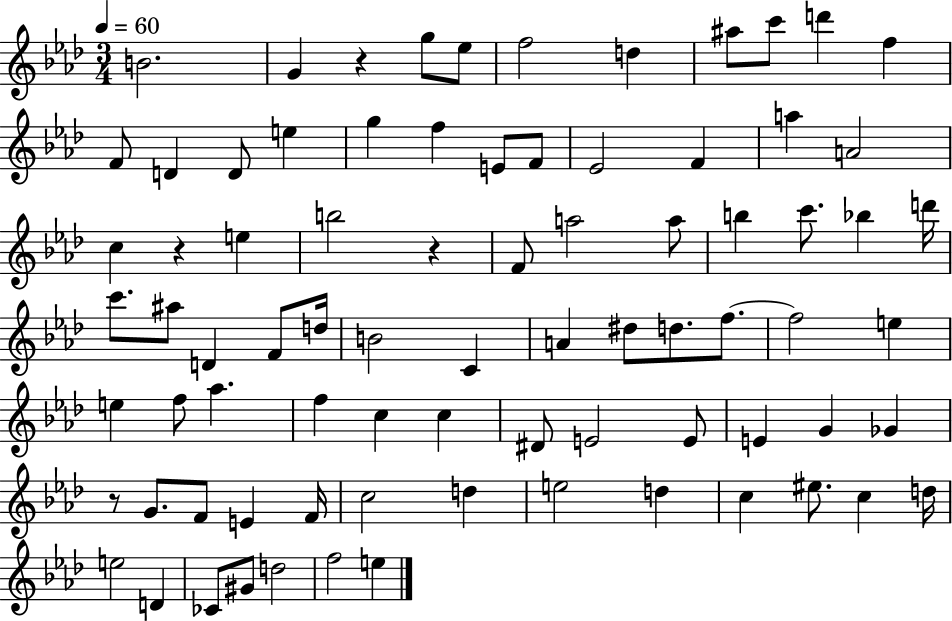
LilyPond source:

{
  \clef treble
  \numericTimeSignature
  \time 3/4
  \key aes \major
  \tempo 4 = 60
  b'2. | g'4 r4 g''8 ees''8 | f''2 d''4 | ais''8 c'''8 d'''4 f''4 | \break f'8 d'4 d'8 e''4 | g''4 f''4 e'8 f'8 | ees'2 f'4 | a''4 a'2 | \break c''4 r4 e''4 | b''2 r4 | f'8 a''2 a''8 | b''4 c'''8. bes''4 d'''16 | \break c'''8. ais''8 d'4 f'8 d''16 | b'2 c'4 | a'4 dis''8 d''8. f''8.~ | f''2 e''4 | \break e''4 f''8 aes''4. | f''4 c''4 c''4 | dis'8 e'2 e'8 | e'4 g'4 ges'4 | \break r8 g'8. f'8 e'4 f'16 | c''2 d''4 | e''2 d''4 | c''4 eis''8. c''4 d''16 | \break e''2 d'4 | ces'8 gis'8 d''2 | f''2 e''4 | \bar "|."
}